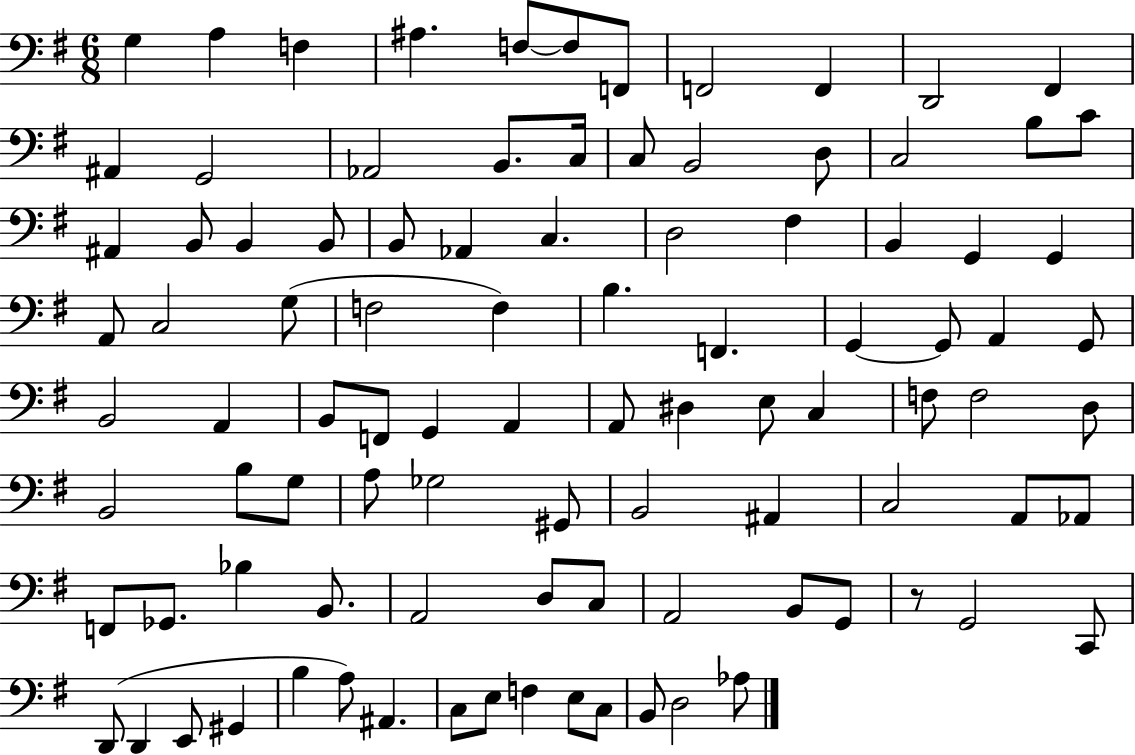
G3/q A3/q F3/q A#3/q. F3/e F3/e F2/e F2/h F2/q D2/h F#2/q A#2/q G2/h Ab2/h B2/e. C3/s C3/e B2/h D3/e C3/h B3/e C4/e A#2/q B2/e B2/q B2/e B2/e Ab2/q C3/q. D3/h F#3/q B2/q G2/q G2/q A2/e C3/h G3/e F3/h F3/q B3/q. F2/q. G2/q G2/e A2/q G2/e B2/h A2/q B2/e F2/e G2/q A2/q A2/e D#3/q E3/e C3/q F3/e F3/h D3/e B2/h B3/e G3/e A3/e Gb3/h G#2/e B2/h A#2/q C3/h A2/e Ab2/e F2/e Gb2/e. Bb3/q B2/e. A2/h D3/e C3/e A2/h B2/e G2/e R/e G2/h C2/e D2/e D2/q E2/e G#2/q B3/q A3/e A#2/q. C3/e E3/e F3/q E3/e C3/e B2/e D3/h Ab3/e